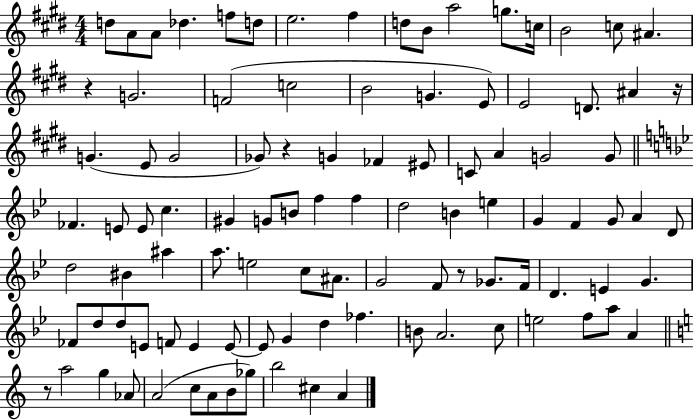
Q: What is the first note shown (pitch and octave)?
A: D5